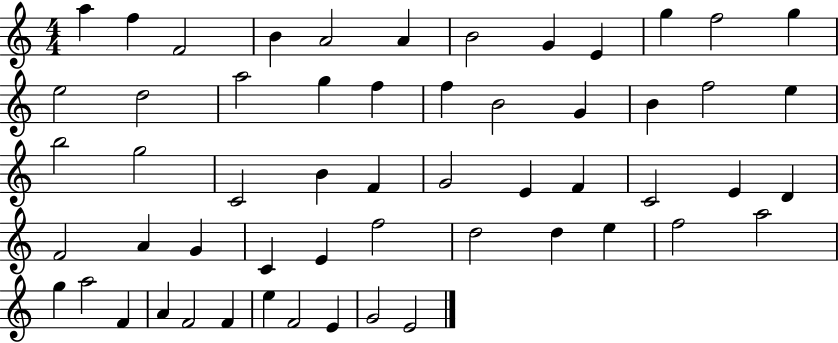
A5/q F5/q F4/h B4/q A4/h A4/q B4/h G4/q E4/q G5/q F5/h G5/q E5/h D5/h A5/h G5/q F5/q F5/q B4/h G4/q B4/q F5/h E5/q B5/h G5/h C4/h B4/q F4/q G4/h E4/q F4/q C4/h E4/q D4/q F4/h A4/q G4/q C4/q E4/q F5/h D5/h D5/q E5/q F5/h A5/h G5/q A5/h F4/q A4/q F4/h F4/q E5/q F4/h E4/q G4/h E4/h